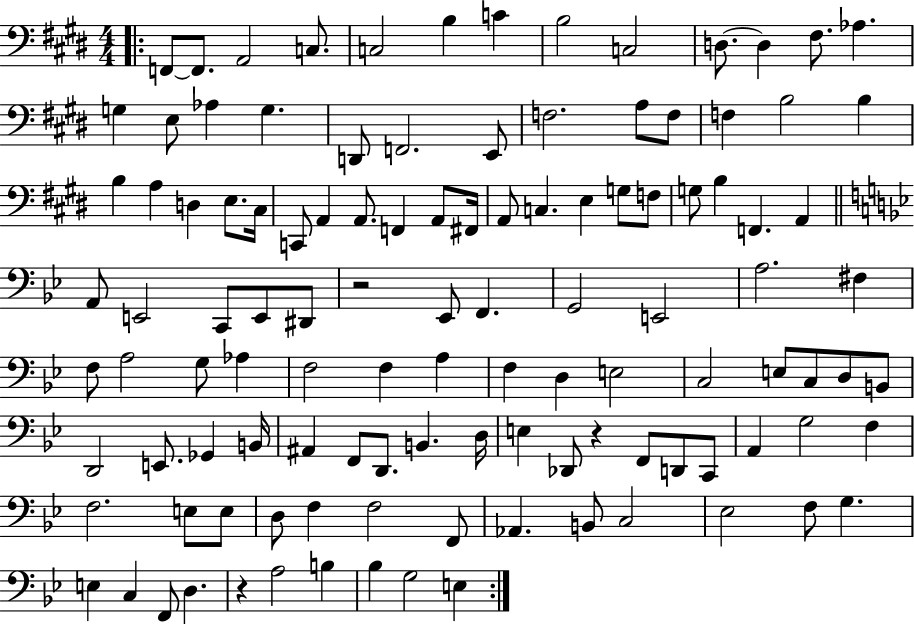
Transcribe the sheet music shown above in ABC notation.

X:1
T:
M:4/4
L:1/8
K:E clef=bass
|: =F,,- =F,,3/2 A,,4 =C,3/2 | =C,4 B,2 =C2 | B,4 =C,4 | =D,3/2- =D,2 F,3/2 _A,3 |
=G,2 E, _A,2 =G,3 | =D,, =F,,6 E,, | =F,6 A, =F, | =F,2 B,4 B,2 |
B,2 A,2 =D,2 E,3/2 C,/2 | =C,, A,,2 A,,3/2 =F,,2 A,, ^F,,/2 | A,, =C,3 E,2 =G, =F, | =G, B,2 =F,,3 A,,2 ||
K:Gm clef=bass
A,, =E,,4 C,, =E,, ^D,, | z4 E,, F,,3 | G,,4 =E,,4 | A,6 ^F,2 |
F, A,4 G, _A,2 | F,4 F,2 A,2 | F,2 D,2 =E,4 | C,4 =E, C, D, =B,, |
D,,4 =E,,3/2 _G,,2 =B,,/2 | ^A,,2 F,, D,,3/2 =B,,3 D,/2 | =E,2 _D,, z2 F,, =D,, C,, | A,,2 G,4 F,2 |
F,6 =E, =E, | D, F,2 F,4 F,, | _A,,3 =B,, C,4 | E,4 F, G,3 |
=E,2 C,2 F,, D,3 | z2 A,4 =B,2 | B,2 G,4 =E,2 :|